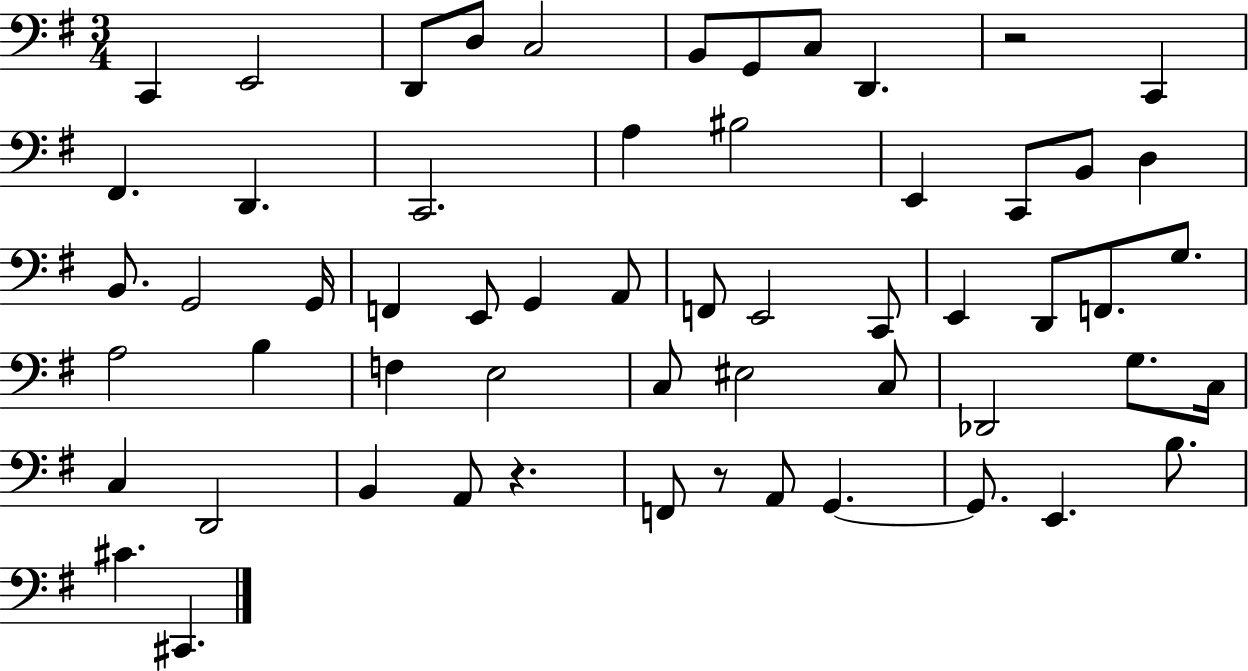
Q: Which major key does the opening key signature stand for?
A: G major